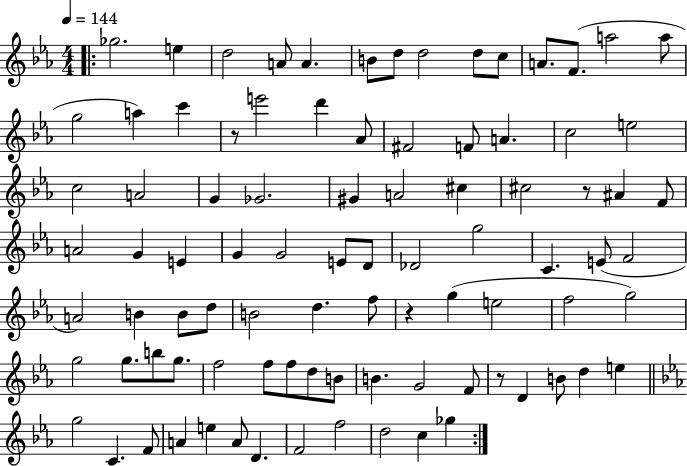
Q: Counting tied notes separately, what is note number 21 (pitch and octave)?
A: F#4